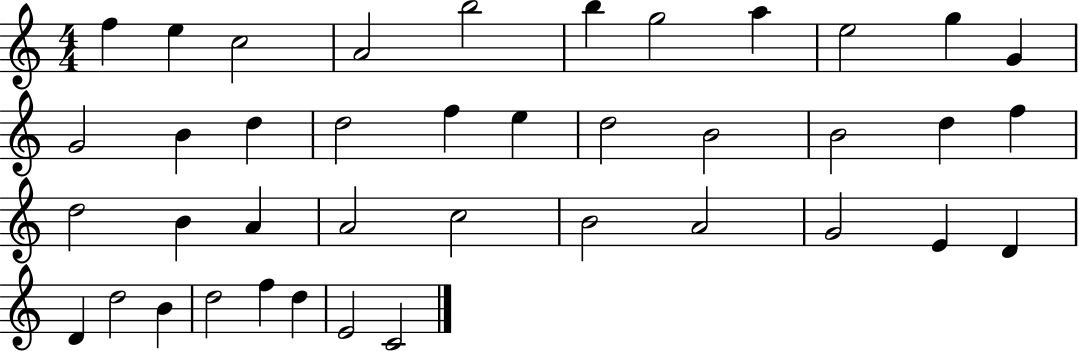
X:1
T:
M:4/4
L:1/8
K:C
f2 e2 c4 | A4 b4 | b2 g4 a2 | e4 g2 G2 |
G4 B2 d2 | d4 f2 e2 | d4 B4 | B4 d2 f2 |
d4 B2 A2 | A4 c4 | B4 A4 | G4 E2 D2 |
D2 d4 B2 | d4 f2 d2 | E4 C4 |]